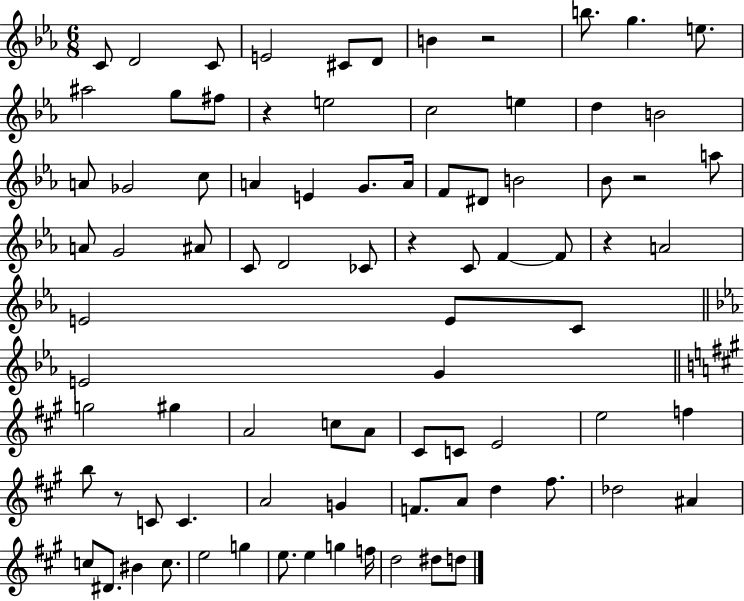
X:1
T:
M:6/8
L:1/8
K:Eb
C D4 C | =E4 ^C D | =B2 z4 | =b3/2 g3 =e3/2 |
^a4 g ^f | z2 =e4 | c4 =e2 | d2 =B4 |
=A _G4 c | =A2 =E2 G3/2 =A/2 | F ^D =B4 | B z4 =a |
=A G4 ^A | C D4 _C | z2 C F2- F | z2 =A4 |
=E4 =E C ||
K:Eb
=E4 G2 ||
K:A
=g4 ^g2 | A4 =c A | C =C E4 | e4 =f2 |
b z =C =C3 | A4 =G2 | =F3/2 A d2 ^f3/2 | _d4 ^A2 |
=c ^D3/2 ^B2 =c3/2 | e4 =g2 | e3/2 e2 =g2 =f/2 | d4 ^d =d |]